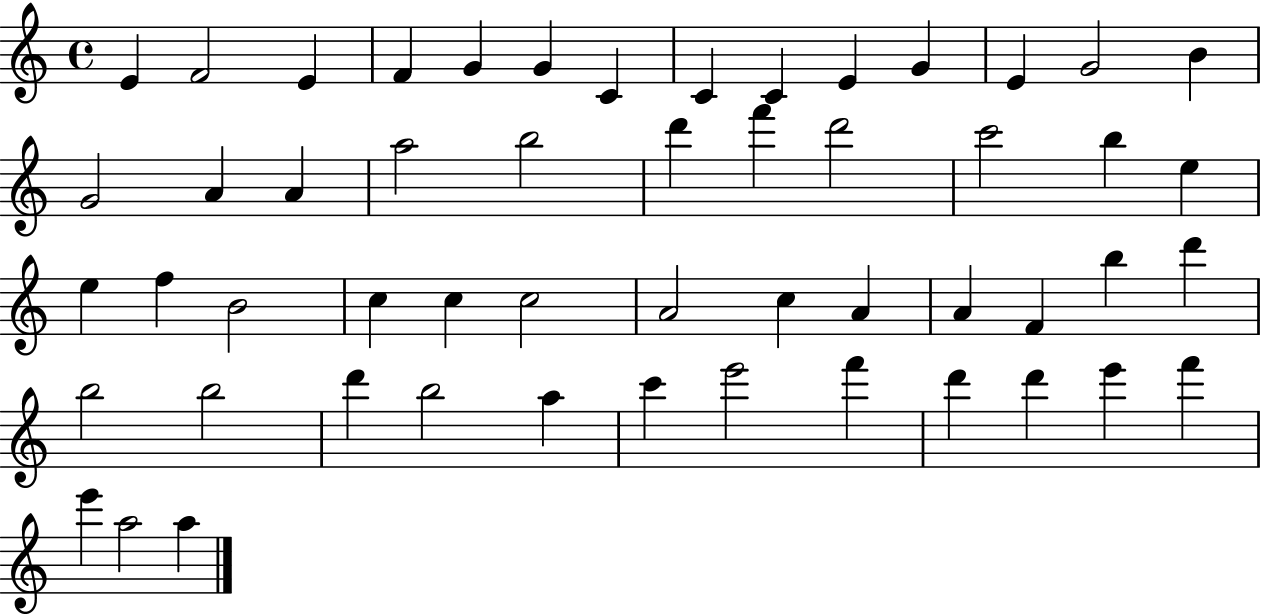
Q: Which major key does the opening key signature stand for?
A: C major